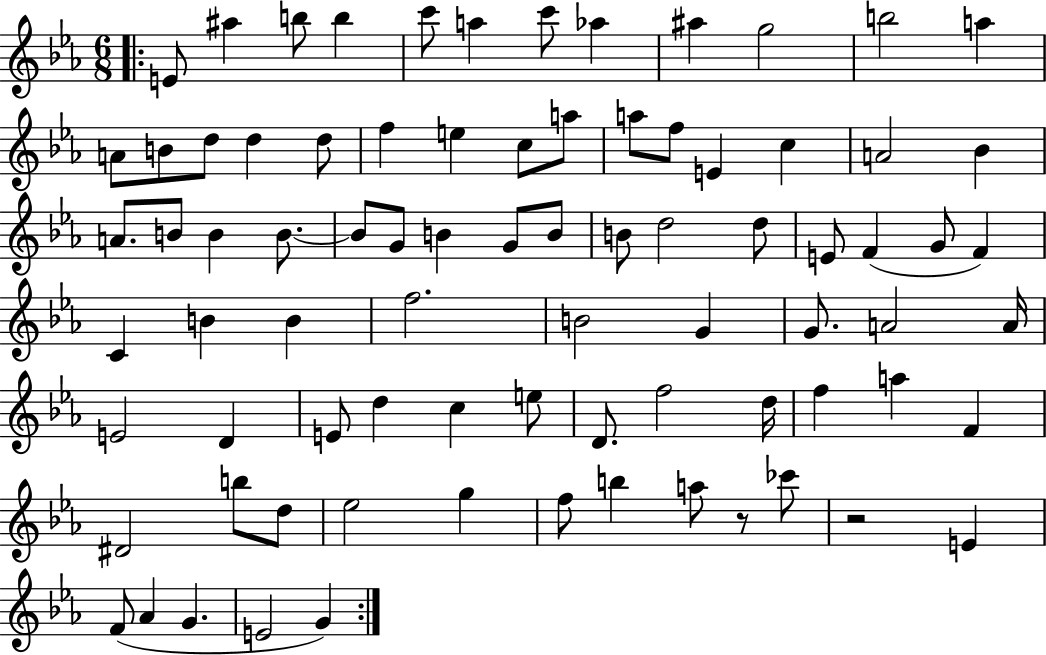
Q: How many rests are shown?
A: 2